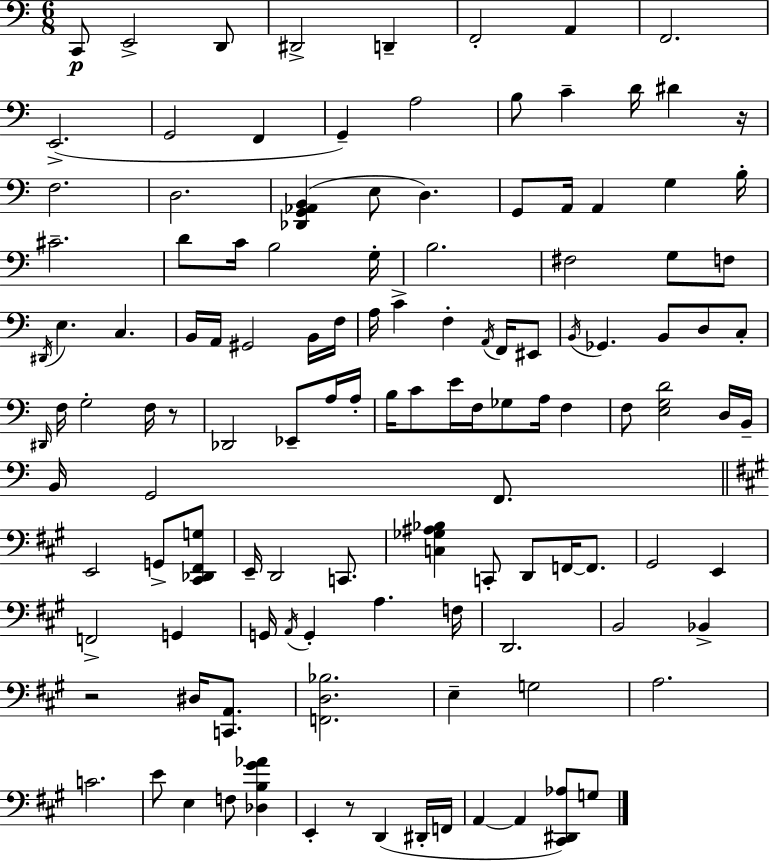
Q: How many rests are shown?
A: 4